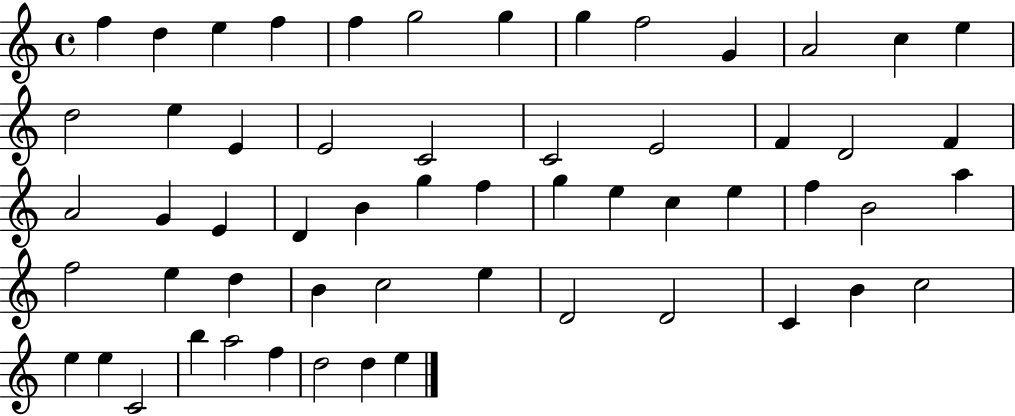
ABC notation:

X:1
T:
M:C
L:1/8
K:C
f2 d2 e2 f2 | f2 g4 g2 | g2 f4 G2 | A4 c2 e2 |
d4 e2 E2 | E4 C4 | C4 E4 | F2 D4 F2 |
A4 G2 E2 | D2 B2 g2 f2 | g2 e2 c2 e2 | f2 B4 a2 |
f4 e2 d2 | B2 c4 e2 | D4 D4 | C2 B2 c4 |
e2 e2 C4 | b2 a4 f2 | d4 d2 e2 |]